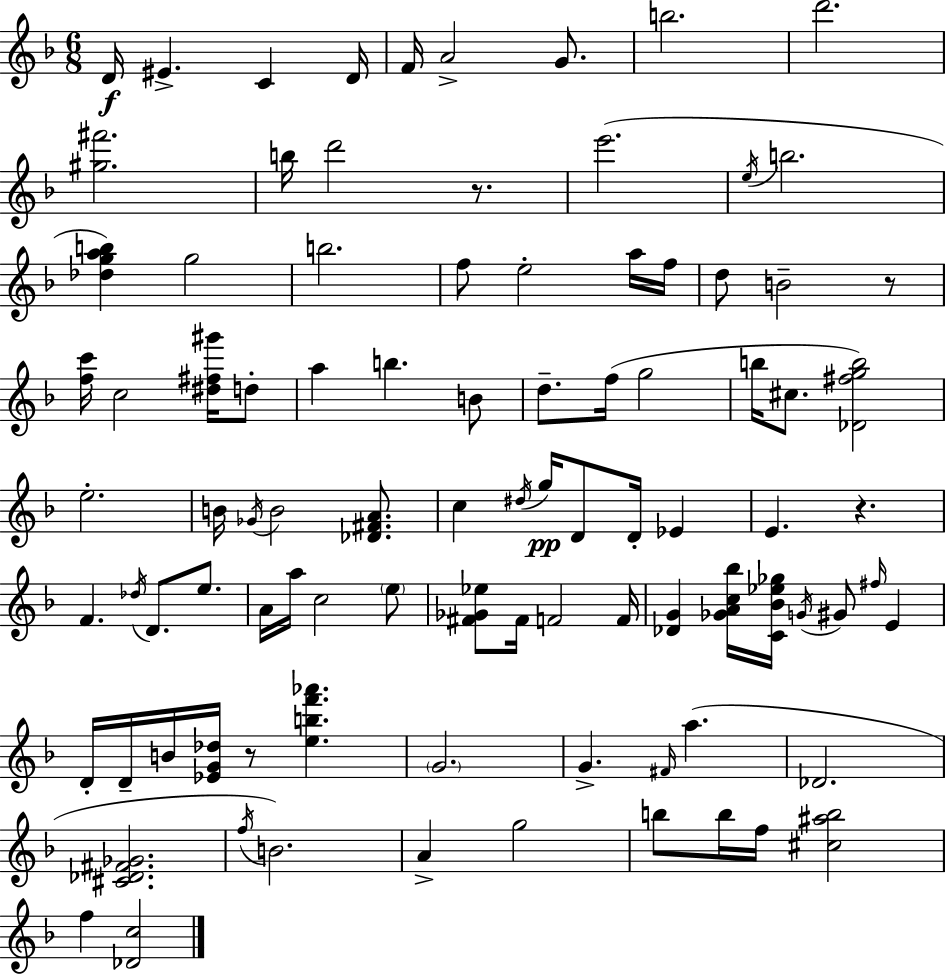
D4/s E#4/q. C4/q D4/s F4/s A4/h G4/e. B5/h. D6/h. [G#5,F#6]/h. B5/s D6/h R/e. E6/h. {E5/s} B5/h. [Db5,G5,A5,B5]/q G5/h B5/h. F5/e E5/h A5/s F5/s D5/e B4/h R/e [F5,C6]/s C5/h [D#5,F#5,G#6]/s D5/e A5/q B5/q. B4/e D5/e. F5/s G5/h B5/s C#5/e. [Db4,F#5,G5,B5]/h E5/h. B4/s {Gb4/s} B4/h [Db4,F#4,A4]/e. C5/q {D#5/s} G5/s D4/e D4/s Eb4/q E4/q. R/q. F4/q. {Db5/s} D4/e. E5/e. A4/s A5/s C5/h E5/e [F#4,Gb4,Eb5]/e F#4/s F4/h F4/s [Db4,G4]/q [Gb4,A4,C5,Bb5]/s [C4,Bb4,Eb5,Gb5]/s {G4/s} G#4/e {F#5/s} E4/q D4/s D4/s B4/s [Eb4,G4,Db5]/s R/e [E5,B5,F6,Ab6]/q. G4/h. G4/q. {F#4/s} A5/q. Db4/h. [C#4,Db4,F#4,Gb4]/h. {F5/s} B4/h. A4/q G5/h B5/e B5/s F5/s [C#5,A#5,B5]/h F5/q [Db4,C5]/h